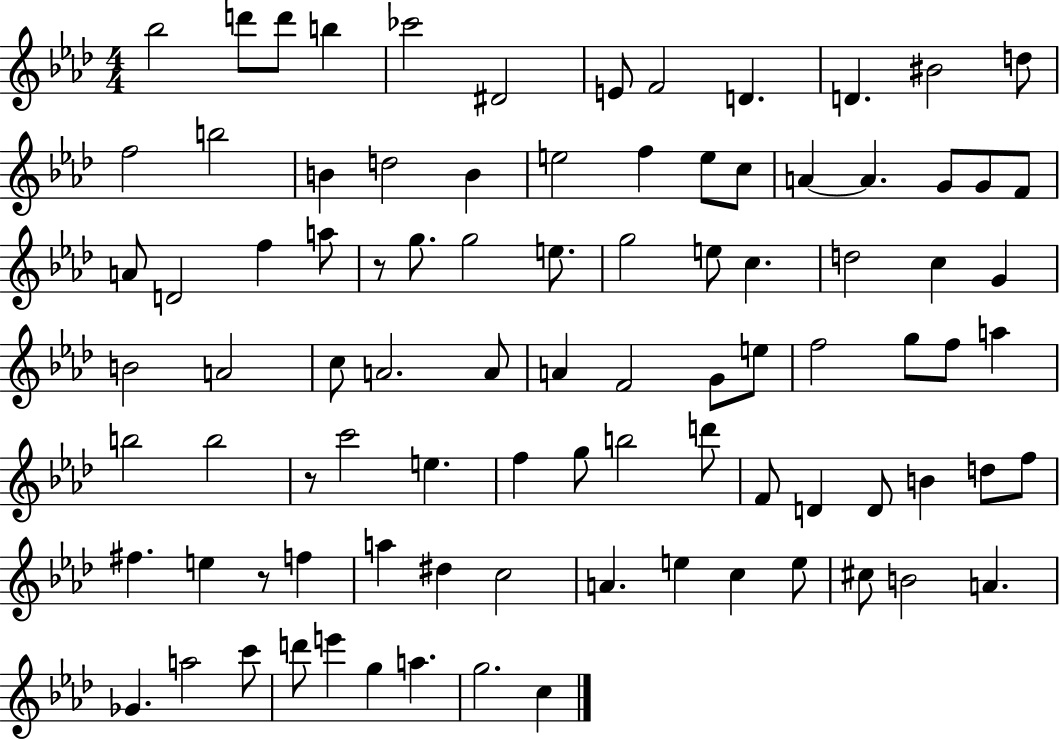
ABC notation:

X:1
T:
M:4/4
L:1/8
K:Ab
b4 =d' =d' =b2 | _c'4 ^D4 | =E F4 =D3 | =D3 ^B4 =d |
f4 =b4 | =B2 =d4 =B2 | =e4 f2 =e c | =A2- =A3 G G F |
=A =D4 f2 =a | z g3/2 g4 =e3/2 | g4 =e c3 | =d4 c2 G2 |
=B4 =A4 | c =A6 =A | =A2 F4 G =e | f4 g f =a2 |
=b4 =b4 | z c'4 =e3 | f2 g =b4 =d' | F =D2 =D =B2 =d f |
^f3 =e2 z =f2 | =a2 ^d2 c4 | =A3 =e2 c2 =e | ^c =B4 =A3 |
_G3 =a4 c' | =d' =e'2 g2 =a3 | g6 c2 |]